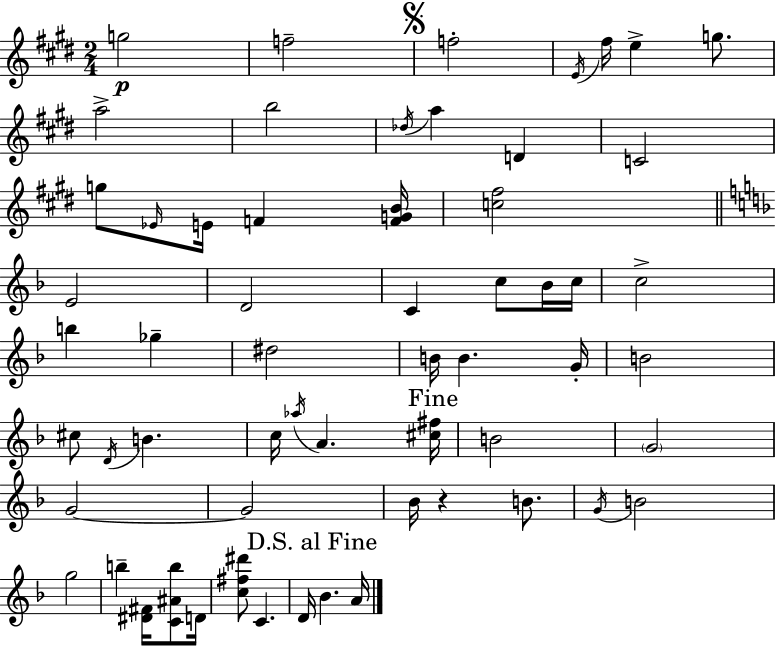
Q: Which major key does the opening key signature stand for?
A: E major